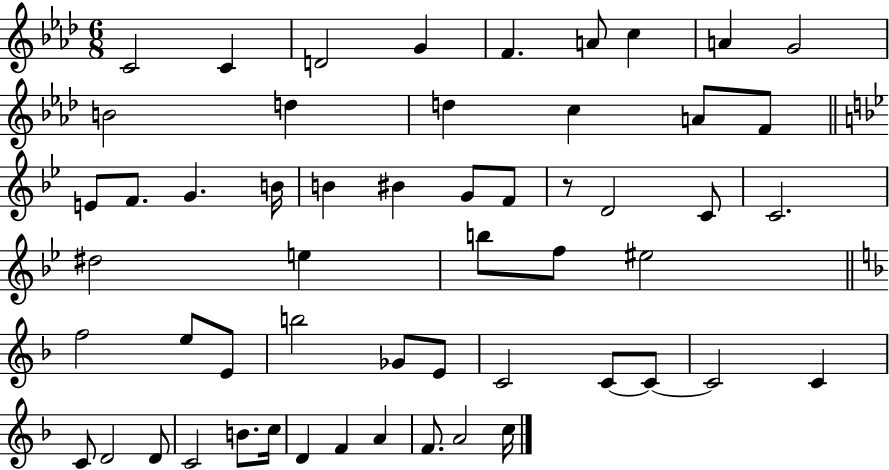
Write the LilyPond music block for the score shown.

{
  \clef treble
  \numericTimeSignature
  \time 6/8
  \key aes \major
  c'2 c'4 | d'2 g'4 | f'4. a'8 c''4 | a'4 g'2 | \break b'2 d''4 | d''4 c''4 a'8 f'8 | \bar "||" \break \key bes \major e'8 f'8. g'4. b'16 | b'4 bis'4 g'8 f'8 | r8 d'2 c'8 | c'2. | \break dis''2 e''4 | b''8 f''8 eis''2 | \bar "||" \break \key f \major f''2 e''8 e'8 | b''2 ges'8 e'8 | c'2 c'8~ c'8~ | c'2 c'4 | \break c'8 d'2 d'8 | c'2 b'8. c''16 | d'4 f'4 a'4 | f'8. a'2 c''16 | \break \bar "|."
}